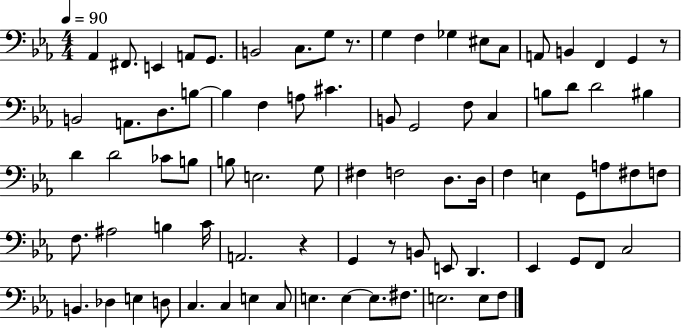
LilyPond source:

{
  \clef bass
  \numericTimeSignature
  \time 4/4
  \key ees \major
  \tempo 4 = 90
  aes,4 fis,8. e,4 a,8 g,8. | b,2 c8. g8 r8. | g4 f4 ges4 eis8 c8 | a,8 b,4 f,4 g,4 r8 | \break b,2 a,8. d8. b8~ | b4 f4 a8 cis'4. | b,8 g,2 f8 c4 | b8 d'8 d'2 bis4 | \break d'4 d'2 ces'8 b8 | b8 e2. g8 | fis4 f2 d8. d16 | f4 e4 g,8 a8 fis8 f8 | \break f8. ais2 b4 c'16 | a,2. r4 | g,4 r8 b,8 e,8 d,4. | ees,4 g,8 f,8 c2 | \break b,4. des4 e4 d8 | c4. c4 e4 c8 | e4. e4~ e8. fis8. | e2. e8 f8 | \break \bar "|."
}